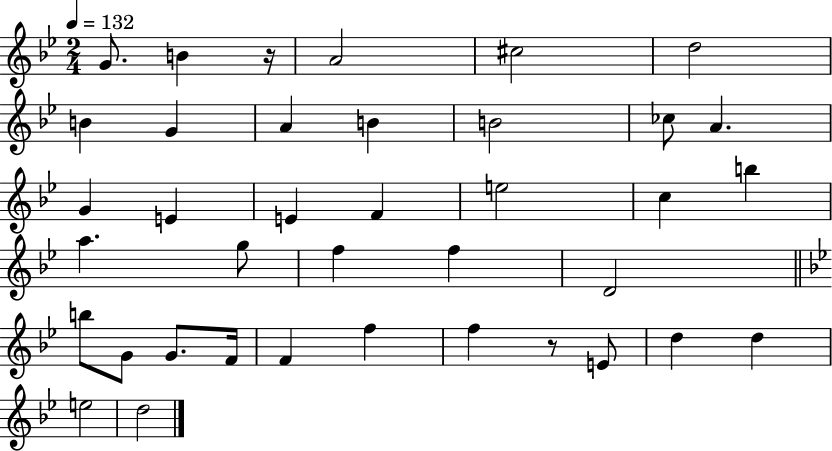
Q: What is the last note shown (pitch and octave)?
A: D5